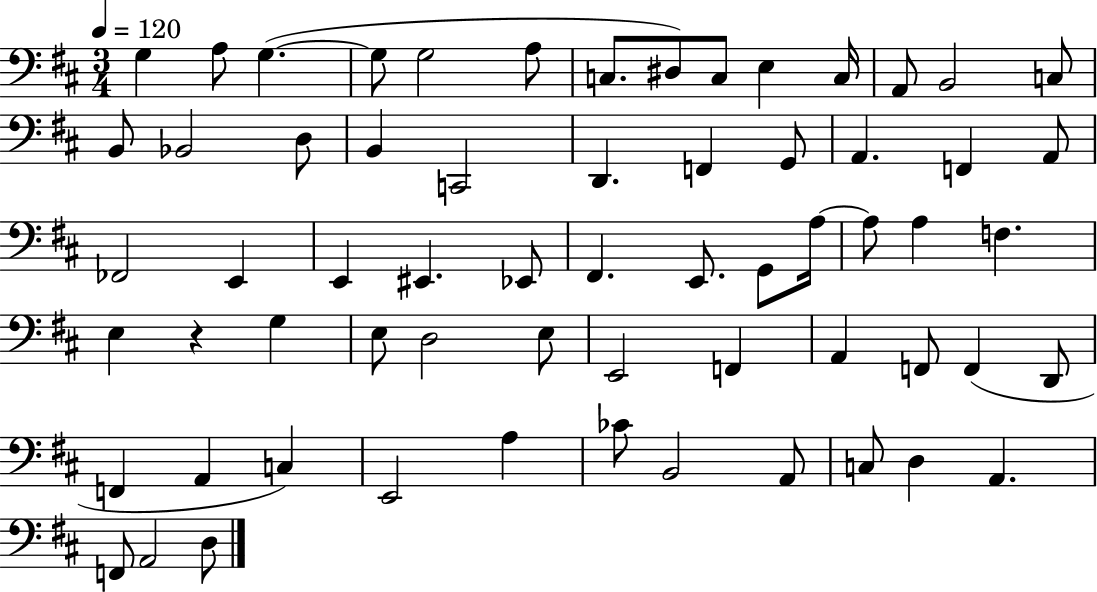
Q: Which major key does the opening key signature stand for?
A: D major